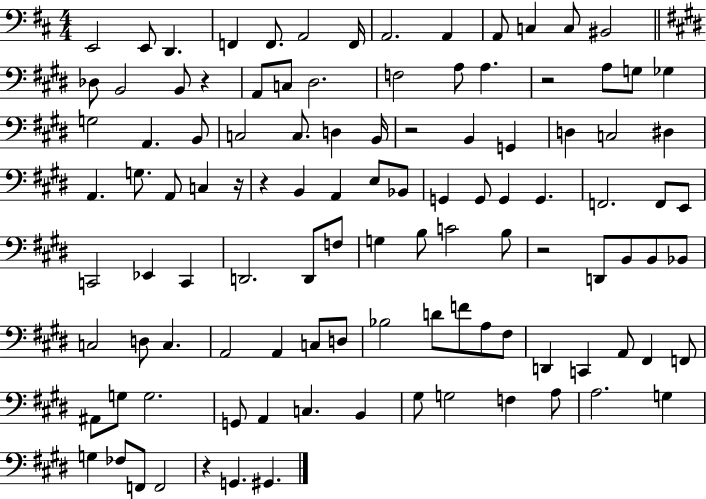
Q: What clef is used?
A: bass